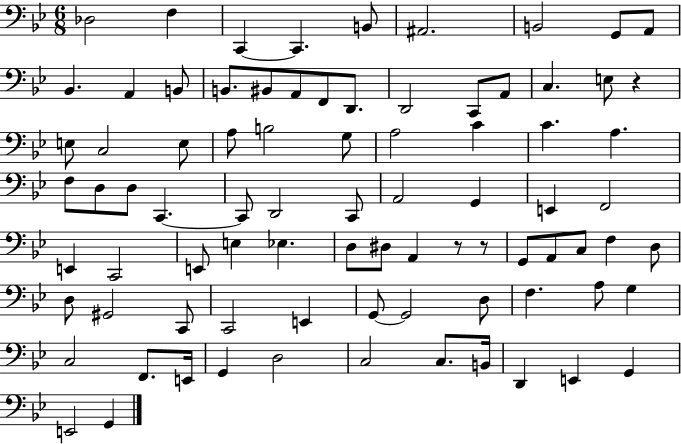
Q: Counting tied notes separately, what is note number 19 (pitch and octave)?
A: C2